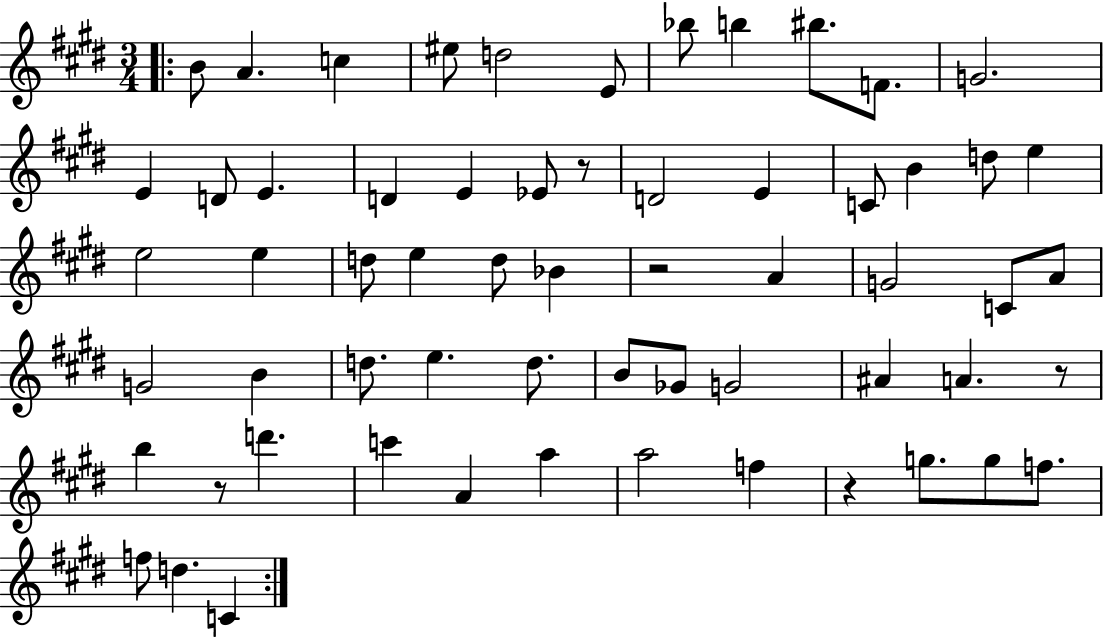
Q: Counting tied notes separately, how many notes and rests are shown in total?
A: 61